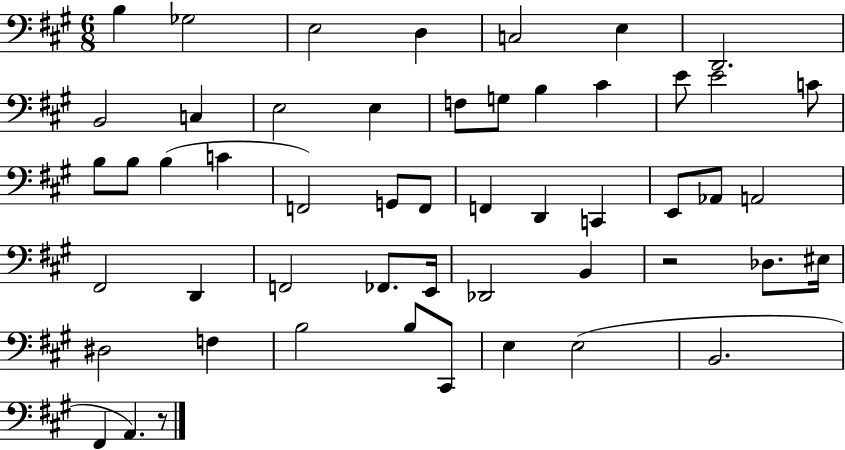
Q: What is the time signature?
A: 6/8